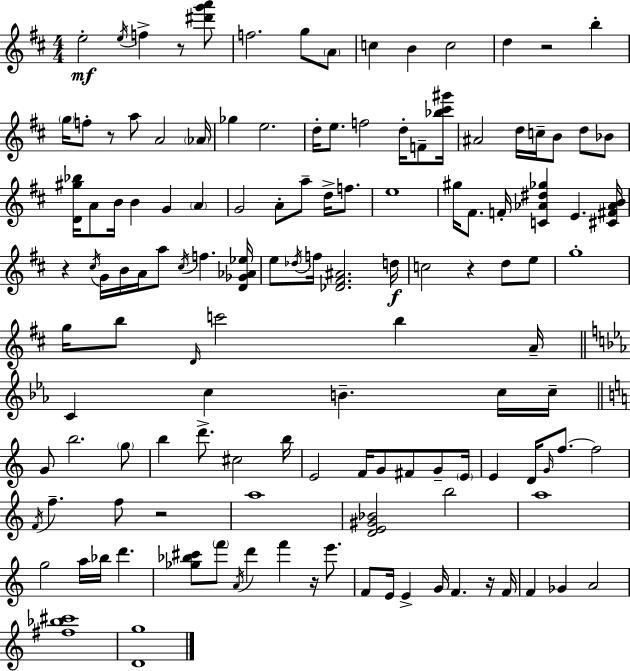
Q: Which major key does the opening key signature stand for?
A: D major